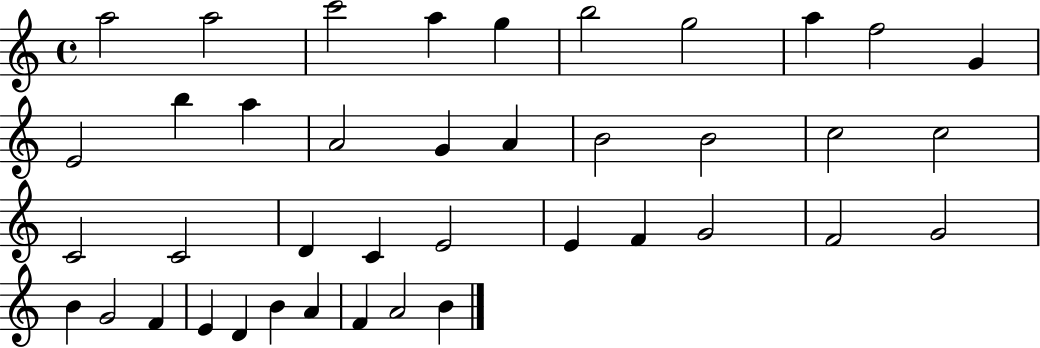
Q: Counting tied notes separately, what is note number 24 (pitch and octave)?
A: C4